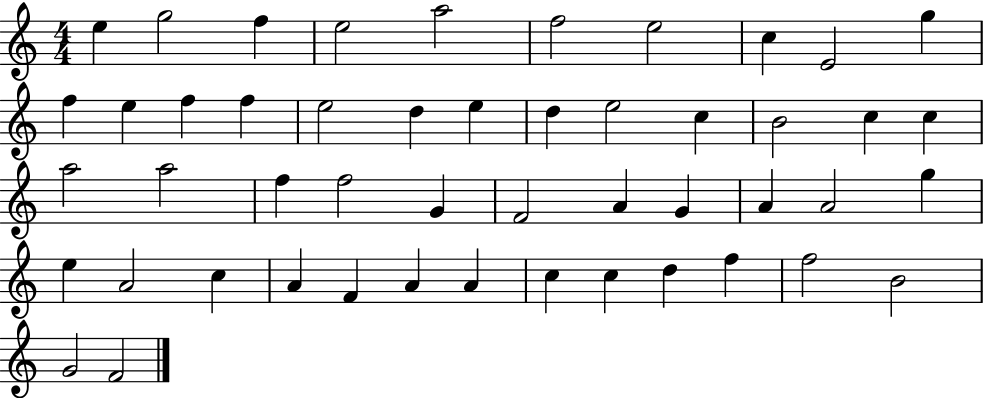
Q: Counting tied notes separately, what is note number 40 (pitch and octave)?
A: A4